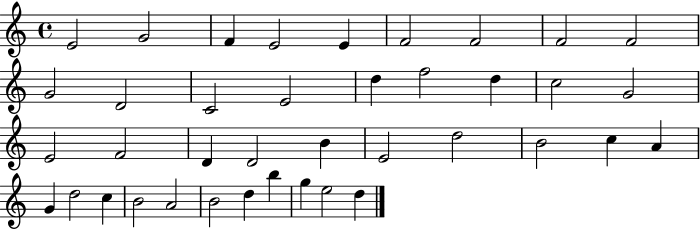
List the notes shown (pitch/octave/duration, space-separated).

E4/h G4/h F4/q E4/h E4/q F4/h F4/h F4/h F4/h G4/h D4/h C4/h E4/h D5/q F5/h D5/q C5/h G4/h E4/h F4/h D4/q D4/h B4/q E4/h D5/h B4/h C5/q A4/q G4/q D5/h C5/q B4/h A4/h B4/h D5/q B5/q G5/q E5/h D5/q